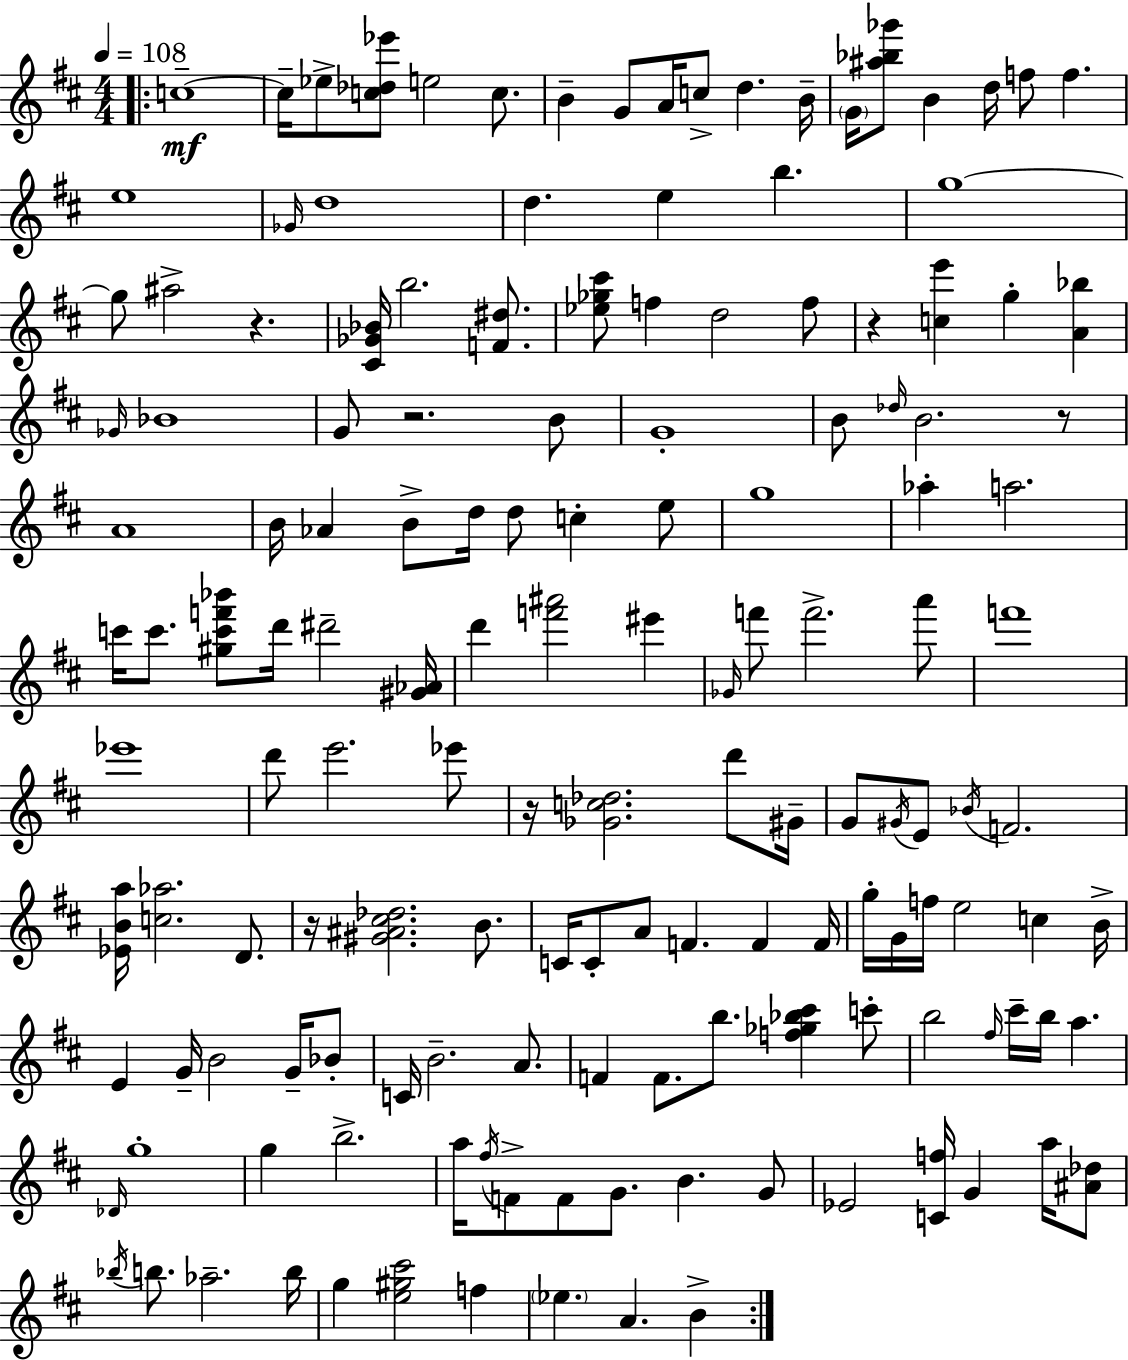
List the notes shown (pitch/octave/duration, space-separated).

C5/w C5/s Eb5/e [C5,Db5,Eb6]/e E5/h C5/e. B4/q G4/e A4/s C5/e D5/q. B4/s G4/s [A#5,Bb5,Gb6]/e B4/q D5/s F5/e F5/q. E5/w {Gb4/s} D5/w D5/q. E5/q B5/q. G5/w G5/e A#5/h R/q. [C#4,Gb4,Bb4]/s B5/h. [F4,D#5]/e. [Eb5,Gb5,C#6]/e F5/q D5/h F5/e R/q [C5,E6]/q G5/q [A4,Bb5]/q {Gb4/s} Bb4/w G4/e R/h. B4/e G4/w B4/e {Db5/s} B4/h. R/e A4/w B4/s Ab4/q B4/e D5/s D5/e C5/q E5/e G5/w Ab5/q A5/h. C6/s C6/e. [G#5,C6,F6,Bb6]/e D6/s D#6/h [G#4,Ab4]/s D6/q [F6,A#6]/h E#6/q {Gb4/s} F6/e F6/h. A6/e F6/w Eb6/w D6/e E6/h. Eb6/e R/s [Gb4,C5,Db5]/h. D6/e G#4/s G4/e {G#4/s} E4/e {Bb4/s} F4/h. [Eb4,B4,A5]/s [C5,Ab5]/h. D4/e. R/s [G#4,A#4,C#5,Db5]/h. B4/e. C4/s C4/e A4/e F4/q. F4/q F4/s G5/s G4/s F5/s E5/h C5/q B4/s E4/q G4/s B4/h G4/s Bb4/e C4/s B4/h. A4/e. F4/q F4/e. B5/e. [F5,Gb5,Bb5,C#6]/q C6/e B5/h {F#5/s} C#6/s B5/s A5/q. {Db4/s} G5/w G5/q B5/h. A5/s {F#5/s} F4/e F4/e G4/e. B4/q. G4/e Eb4/h [C4,F5]/s G4/q A5/s [A#4,Db5]/e {Bb5/s} B5/e. Ab5/h. B5/s G5/q [E5,G#5,C#6]/h F5/q Eb5/q. A4/q. B4/q